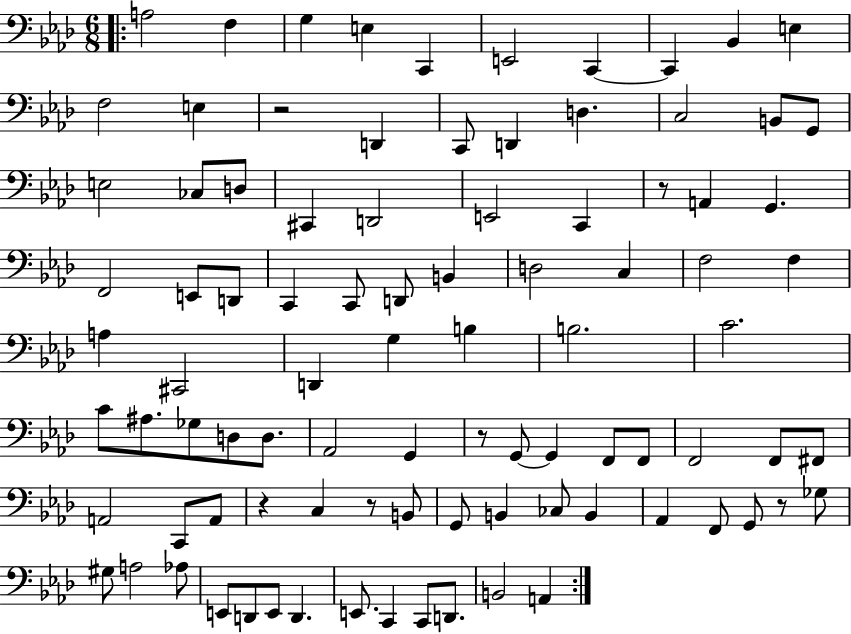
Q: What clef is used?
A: bass